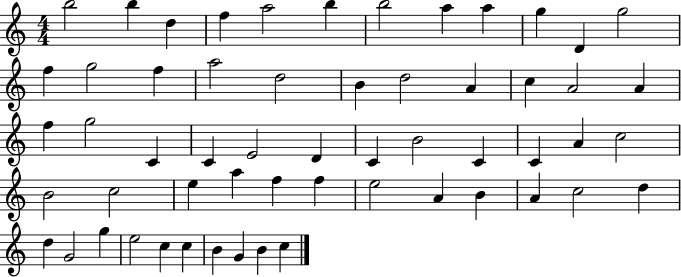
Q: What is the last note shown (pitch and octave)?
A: C5